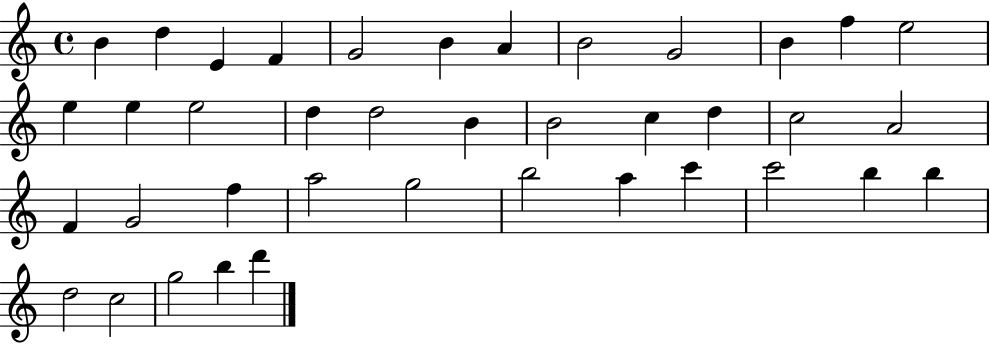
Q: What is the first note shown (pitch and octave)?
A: B4